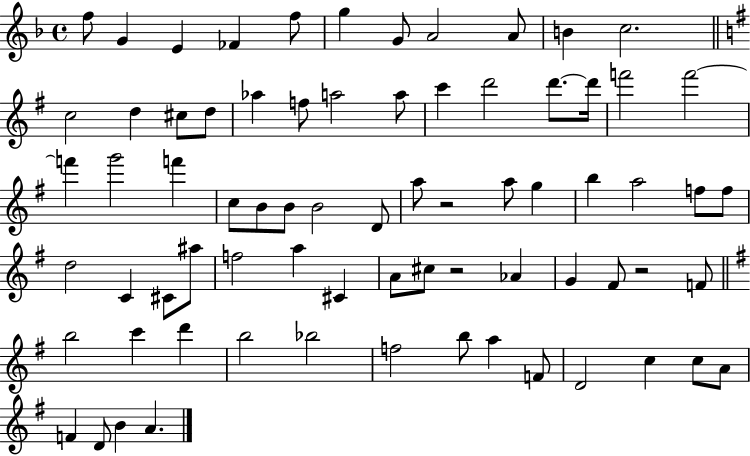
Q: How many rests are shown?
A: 3